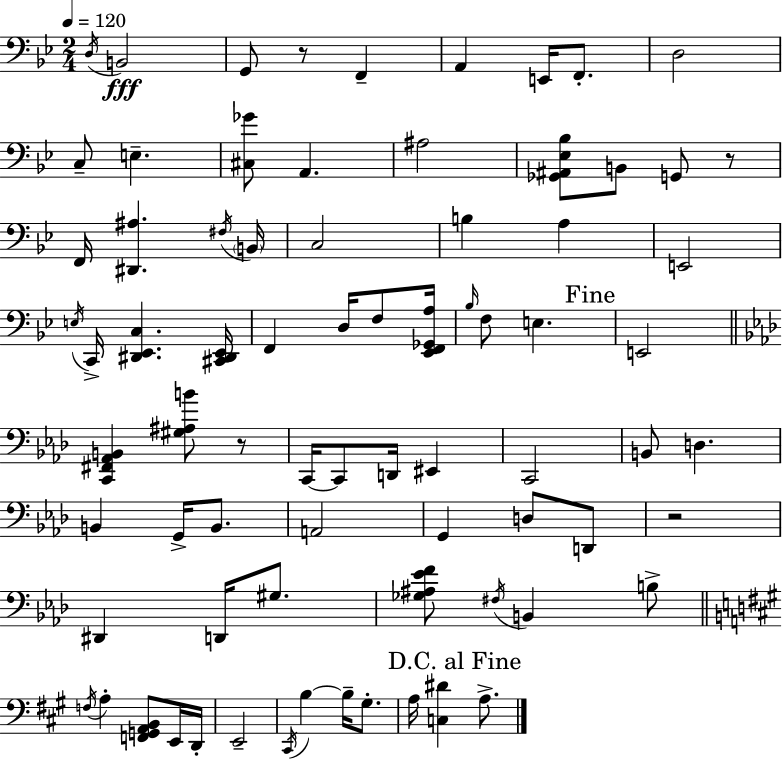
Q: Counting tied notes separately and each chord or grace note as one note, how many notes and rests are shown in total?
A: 76